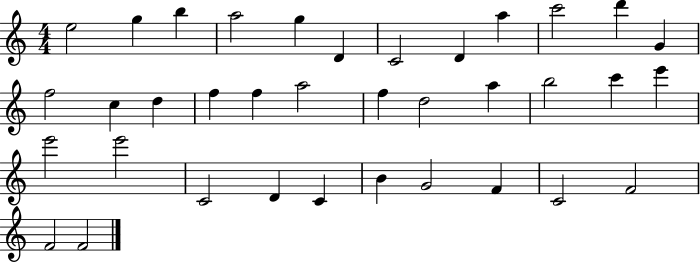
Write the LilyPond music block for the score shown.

{
  \clef treble
  \numericTimeSignature
  \time 4/4
  \key c \major
  e''2 g''4 b''4 | a''2 g''4 d'4 | c'2 d'4 a''4 | c'''2 d'''4 g'4 | \break f''2 c''4 d''4 | f''4 f''4 a''2 | f''4 d''2 a''4 | b''2 c'''4 e'''4 | \break e'''2 e'''2 | c'2 d'4 c'4 | b'4 g'2 f'4 | c'2 f'2 | \break f'2 f'2 | \bar "|."
}